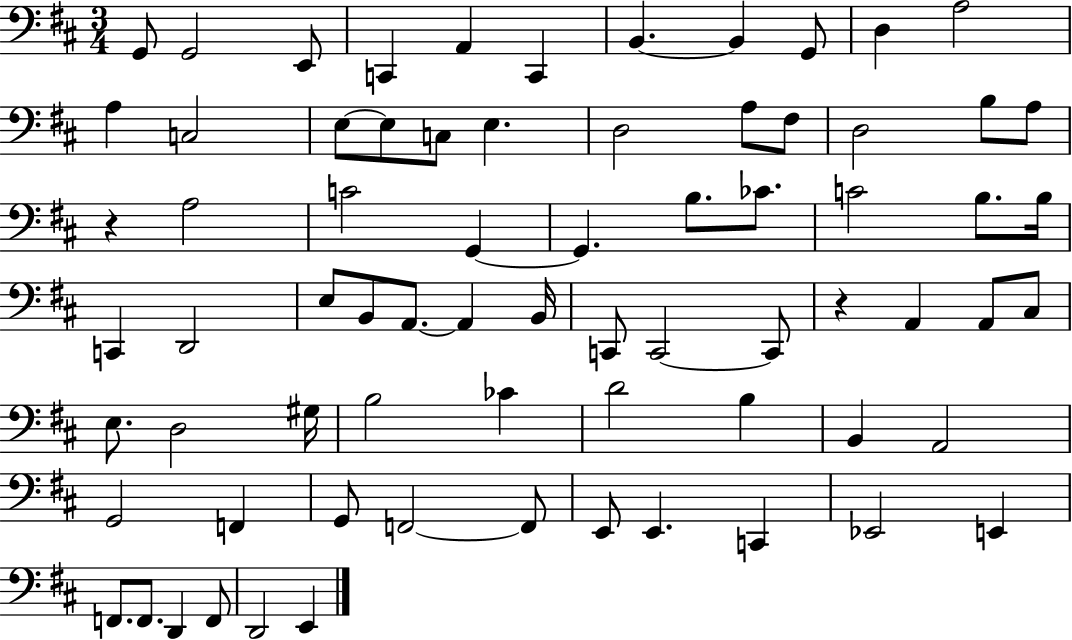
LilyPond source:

{
  \clef bass
  \numericTimeSignature
  \time 3/4
  \key d \major
  g,8 g,2 e,8 | c,4 a,4 c,4 | b,4.~ b,4 g,8 | d4 a2 | \break a4 c2 | e8~ e8 c8 e4. | d2 a8 fis8 | d2 b8 a8 | \break r4 a2 | c'2 g,4~ | g,4. b8. ces'8. | c'2 b8. b16 | \break c,4 d,2 | e8 b,8 a,8.~ a,4 b,16 | c,8 c,2~ c,8 | r4 a,4 a,8 cis8 | \break e8. d2 gis16 | b2 ces'4 | d'2 b4 | b,4 a,2 | \break g,2 f,4 | g,8 f,2~ f,8 | e,8 e,4. c,4 | ees,2 e,4 | \break f,8. f,8. d,4 f,8 | d,2 e,4 | \bar "|."
}